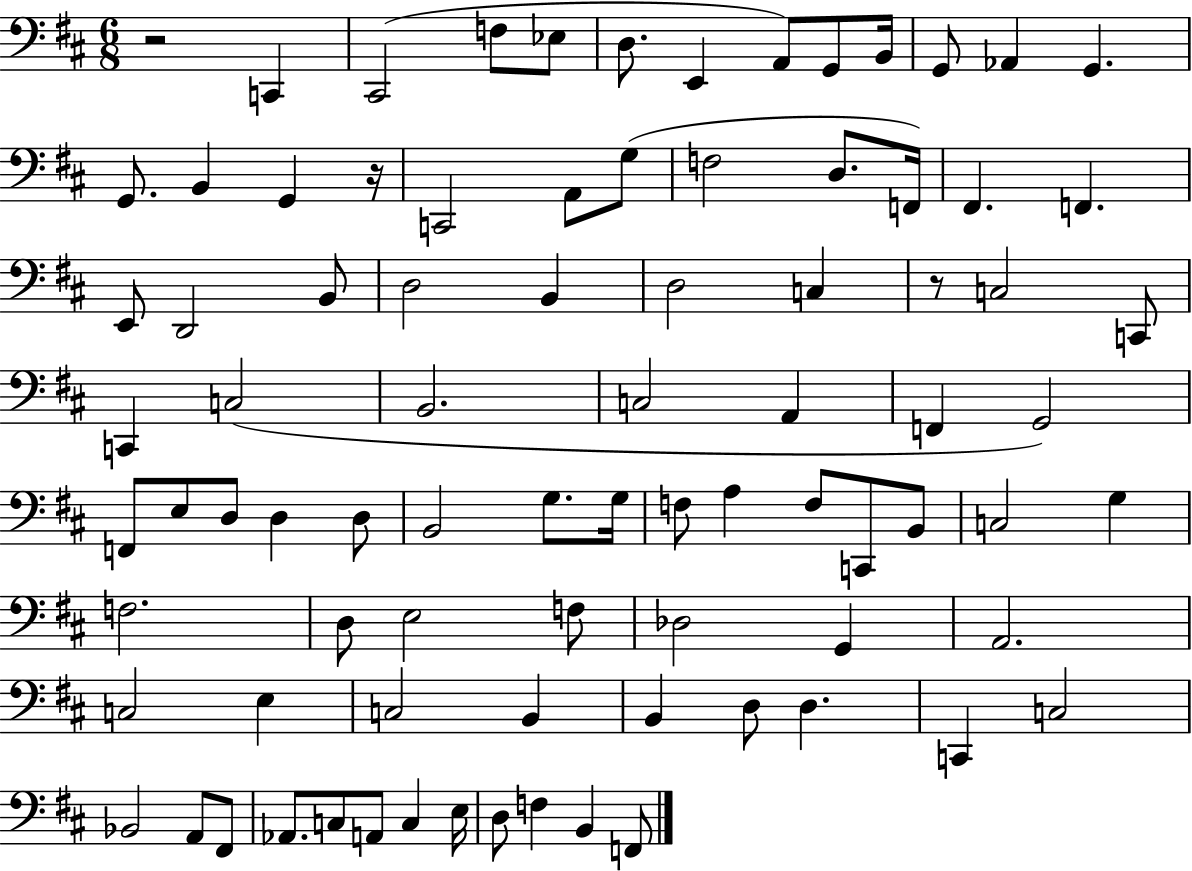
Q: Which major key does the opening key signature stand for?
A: D major